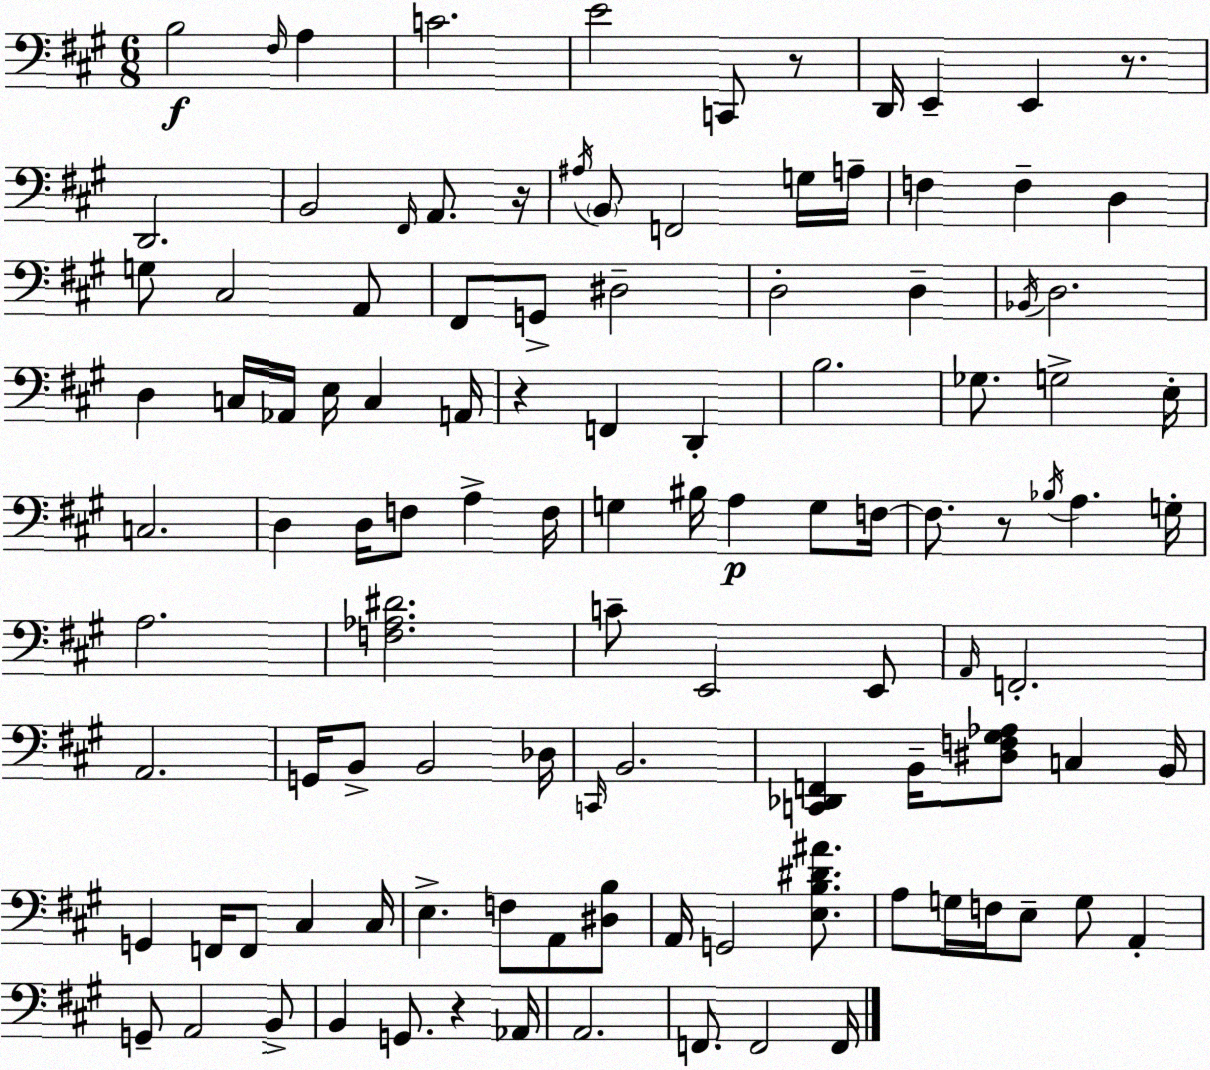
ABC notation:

X:1
T:
M:6/8
L:1/8
K:A clef=bass
!f!B,4 {F,/2} A,2 | =C6 | E4 =C,, z | D,,/2 !tenuto!E,,2 E,,2 z3/2 |
D,,6 | B,,4 {F,,/2} A,,3/2 z/2 | {/^A,/2} B,, =F,,4 =G,/2 !tenuto!=A,/2 | =F,2 !tenuto!=F,2 D,2 |
=G, C,4 A,, | F,, !accent!=G,, !tenuto!^D,4 | .D,4 !tenuto!D,2 | {/_B,,/2} D,6 |
D,2 =C,/2 _A,,/2 E,/2 =C,2 =A,,/2 | z2 =F,,2 .D,,2 | B,6 | _G,3/2 !accent!=G,4 .E,/2 |
=C,6 | D,2 D,/2 =F, !accent!A,2 =F,/2 | =G,2 ^B,/2 !p!A,2 =G, =F,/2- | =F,3/2 z {/_B,/2} A,3 .=G,/2 |
A,6 | [=F,_A,^D]6 | !tenuto!=C E,,4 E,, | {A,,/2} .=F,,6 |
A,,6 | =G,,/2 !accent!B,, B,,4 _D,/2 | {=C,,/2} B,,6 | [=C,,_D,,=F,,]2 !tenuto!B,,/2 [^D,=F,G,_A,] =C,2 B,,/2 |
=G,,2 =F,,/2 =F,, C,2 C,/2 | !accent!E,3 =F, A,, [^D,B,] | A,,/2 =G,,4 [E,B,^D^A]3/2 | A, =G,/2 =F,/2 !tenuto!E, =G, .A,,2 |
!tenuto!=G,, A,,4 !accent!B,, | B,,2 =G,,3/2 z2 _A,,/2 | A,,6 | =F,,3/2 =F,,4 =F,,/2 |]